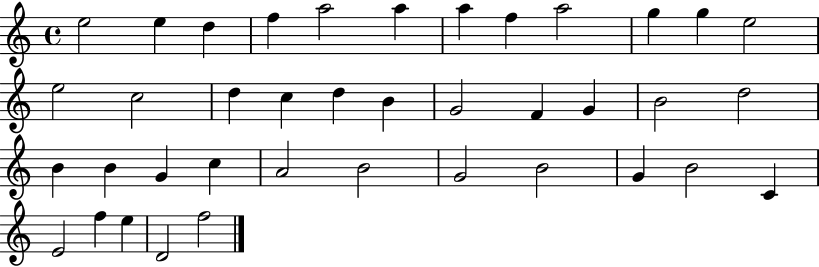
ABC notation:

X:1
T:
M:C
L:1/8
K:C
e4 e2 d2 | f2 a4 a2 | a2 f2 a4 | g2 g2 e4 |
e4 c4 | d2 c2 d2 B2 | G4 F2 G2 | B4 d4 |
B2 B2 G2 c2 | A4 B4 | G4 B4 | G2 B4 C2 |
E4 f2 e2 | D4 f4 |]